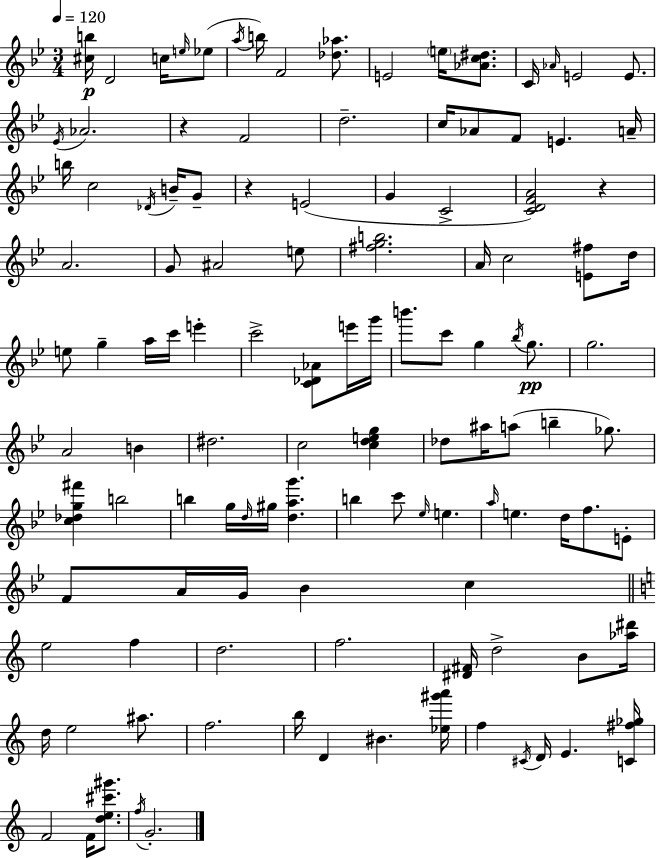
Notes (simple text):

[C#5,B5]/s D4/h C5/s {E5/s} Eb5/e {A5/s} B5/s F4/h [Db5,Ab5]/e. E4/h E5/s [Ab4,C5,D#5]/e. C4/s {Ab4/s} E4/h E4/e. {Eb4/s} Ab4/h. R/q F4/h D5/h. C5/s Ab4/e F4/e E4/q. A4/s B5/s C5/h {Db4/s} B4/s G4/e R/q E4/h G4/q C4/h [C4,D4,F4,A4]/h R/q A4/h. G4/e A#4/h E5/e [F#5,G5,B5]/h. A4/s C5/h [E4,F#5]/e D5/s E5/e G5/q A5/s C6/s E6/q C6/h [C4,Db4,Ab4]/e E6/s G6/s B6/e. C6/e G5/q {Bb5/s} G5/e. G5/h. A4/h B4/q D#5/h. C5/h [C5,D5,E5,G5]/q Db5/e A#5/s A5/e B5/q Gb5/e. [C5,Db5,G5,F#6]/q B5/h B5/q G5/s {D5/s} G#5/s [D5,A5,G6]/q. B5/q C6/e {Eb5/s} E5/q. {A5/s} E5/q. D5/s F5/e. E4/e F4/e A4/s G4/s Bb4/q C5/q E5/h F5/q D5/h. F5/h. [D#4,F#4]/s D5/h B4/e [Ab5,D#6]/s D5/s E5/h A#5/e. F5/h. B5/s D4/q B#4/q. [Eb5,G#6,A6]/s F5/q {C#4/s} D4/s E4/q. [C4,F#5,Gb5]/s F4/h F4/s [D5,E5,C#6,G#6]/e. {F5/s} G4/h.